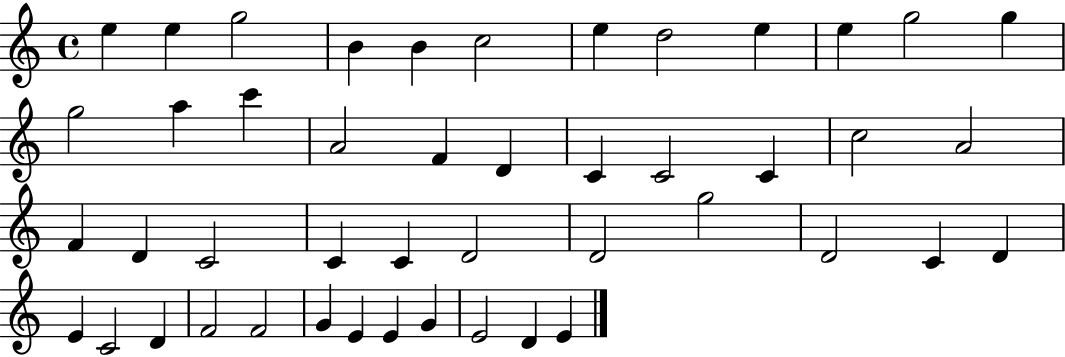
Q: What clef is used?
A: treble